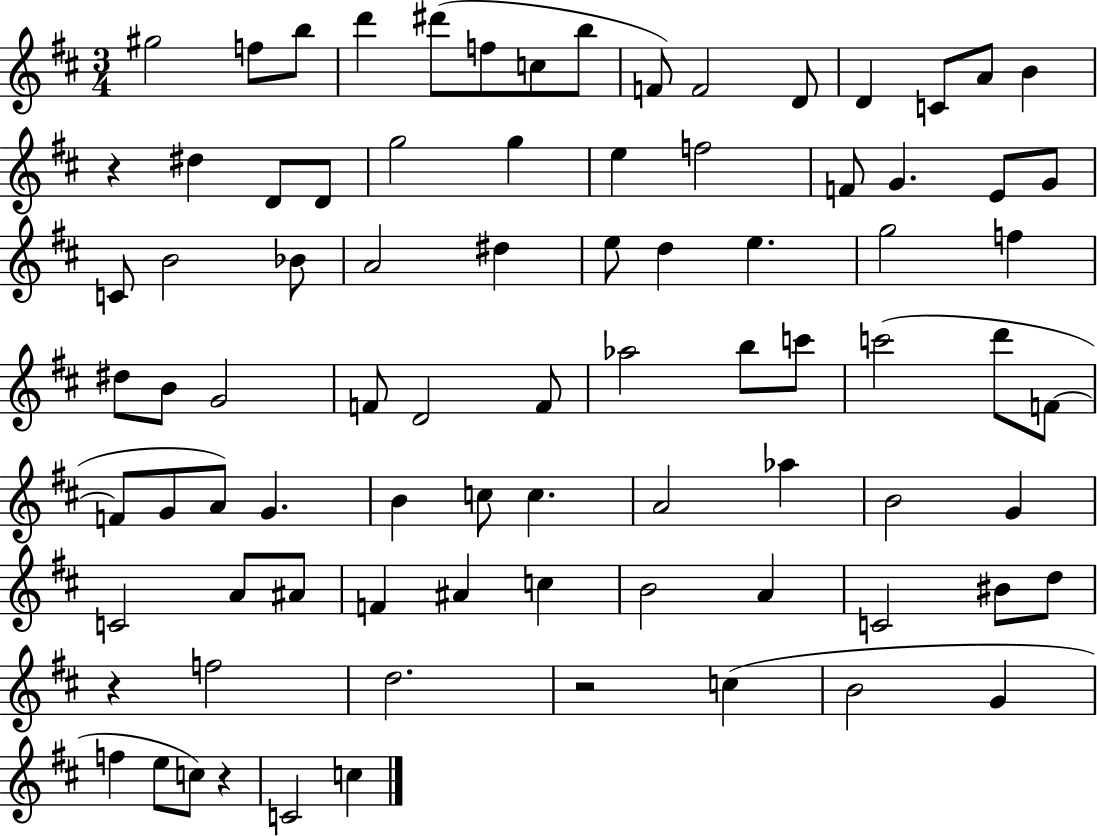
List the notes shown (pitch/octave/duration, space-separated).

G#5/h F5/e B5/e D6/q D#6/e F5/e C5/e B5/e F4/e F4/h D4/e D4/q C4/e A4/e B4/q R/q D#5/q D4/e D4/e G5/h G5/q E5/q F5/h F4/e G4/q. E4/e G4/e C4/e B4/h Bb4/e A4/h D#5/q E5/e D5/q E5/q. G5/h F5/q D#5/e B4/e G4/h F4/e D4/h F4/e Ab5/h B5/e C6/e C6/h D6/e F4/e F4/e G4/e A4/e G4/q. B4/q C5/e C5/q. A4/h Ab5/q B4/h G4/q C4/h A4/e A#4/e F4/q A#4/q C5/q B4/h A4/q C4/h B#4/e D5/e R/q F5/h D5/h. R/h C5/q B4/h G4/q F5/q E5/e C5/e R/q C4/h C5/q